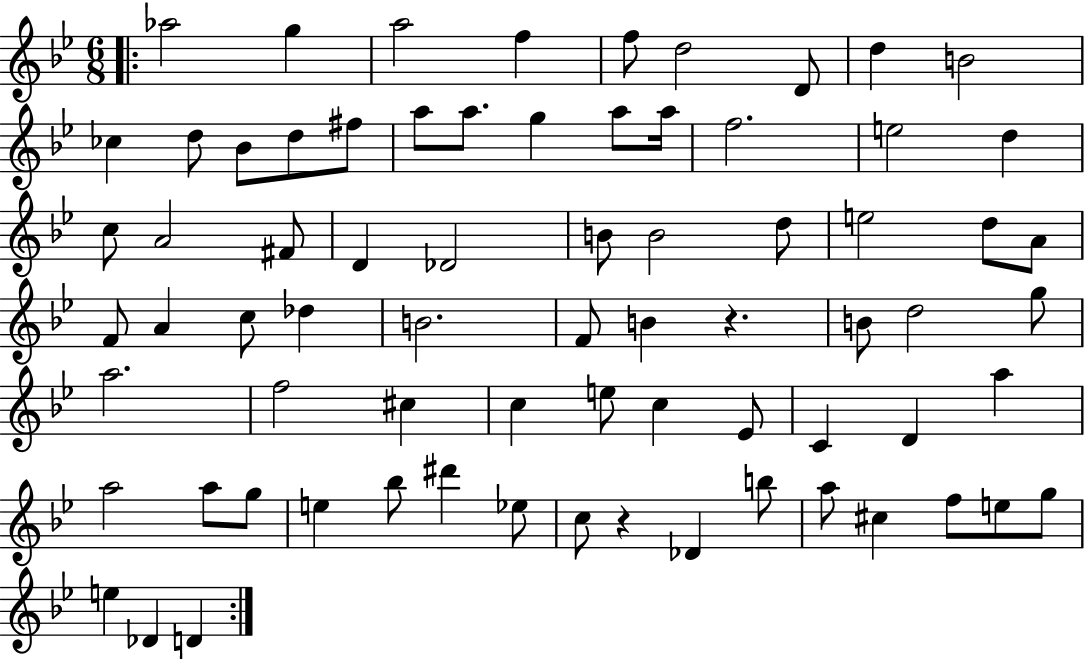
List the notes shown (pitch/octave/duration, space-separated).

Ab5/h G5/q A5/h F5/q F5/e D5/h D4/e D5/q B4/h Cb5/q D5/e Bb4/e D5/e F#5/e A5/e A5/e. G5/q A5/e A5/s F5/h. E5/h D5/q C5/e A4/h F#4/e D4/q Db4/h B4/e B4/h D5/e E5/h D5/e A4/e F4/e A4/q C5/e Db5/q B4/h. F4/e B4/q R/q. B4/e D5/h G5/e A5/h. F5/h C#5/q C5/q E5/e C5/q Eb4/e C4/q D4/q A5/q A5/h A5/e G5/e E5/q Bb5/e D#6/q Eb5/e C5/e R/q Db4/q B5/e A5/e C#5/q F5/e E5/e G5/e E5/q Db4/q D4/q